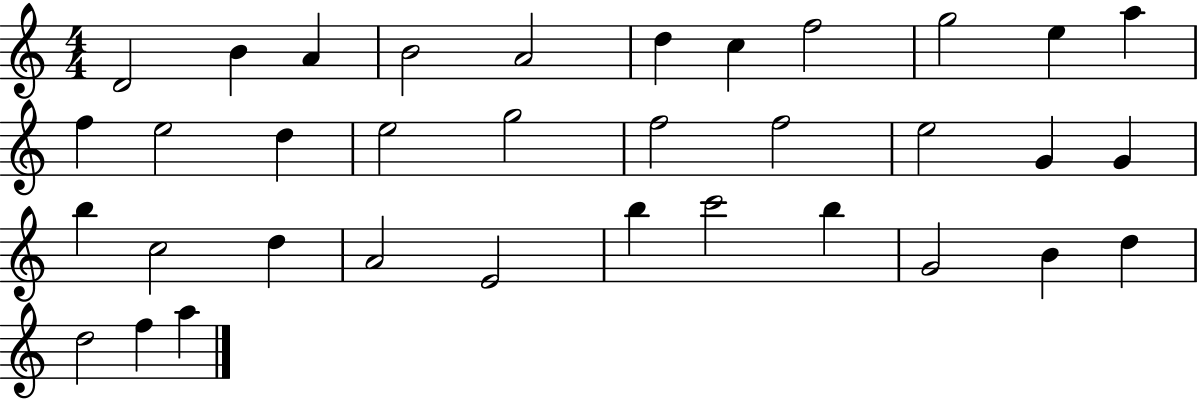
{
  \clef treble
  \numericTimeSignature
  \time 4/4
  \key c \major
  d'2 b'4 a'4 | b'2 a'2 | d''4 c''4 f''2 | g''2 e''4 a''4 | \break f''4 e''2 d''4 | e''2 g''2 | f''2 f''2 | e''2 g'4 g'4 | \break b''4 c''2 d''4 | a'2 e'2 | b''4 c'''2 b''4 | g'2 b'4 d''4 | \break d''2 f''4 a''4 | \bar "|."
}